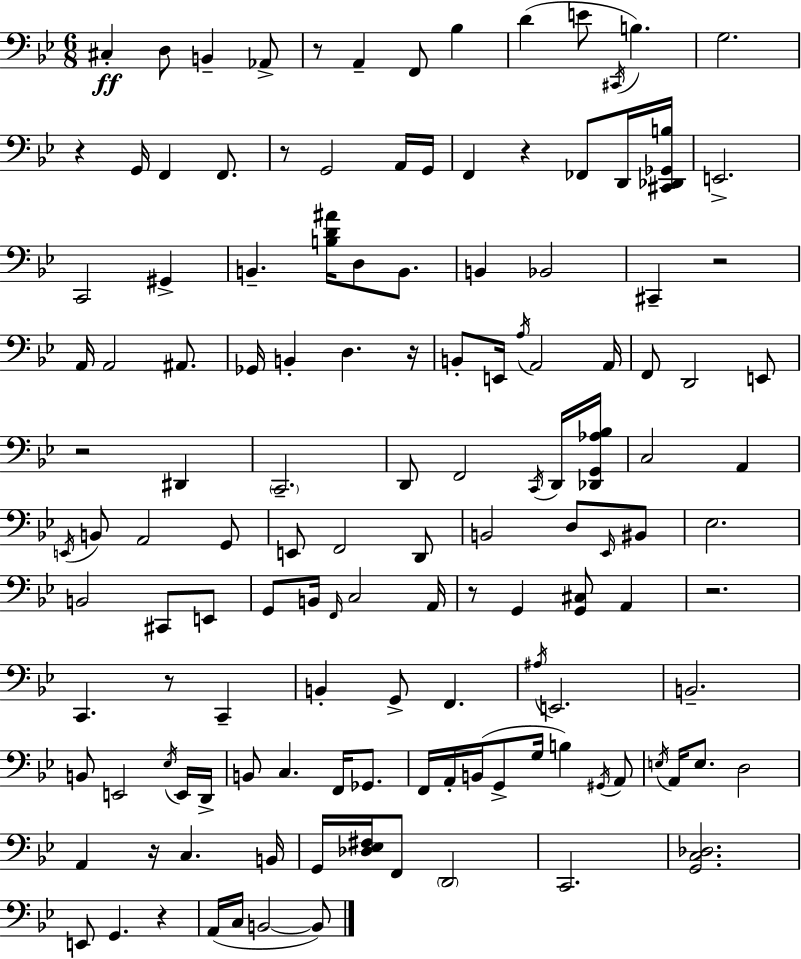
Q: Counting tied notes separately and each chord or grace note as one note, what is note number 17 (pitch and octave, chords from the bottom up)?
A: A2